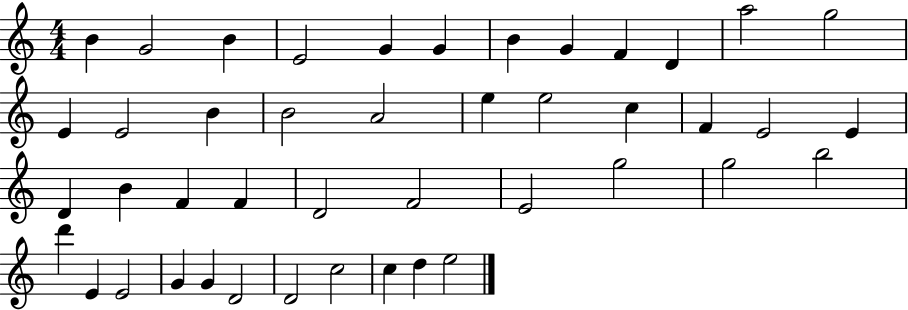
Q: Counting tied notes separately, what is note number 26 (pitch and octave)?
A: F4